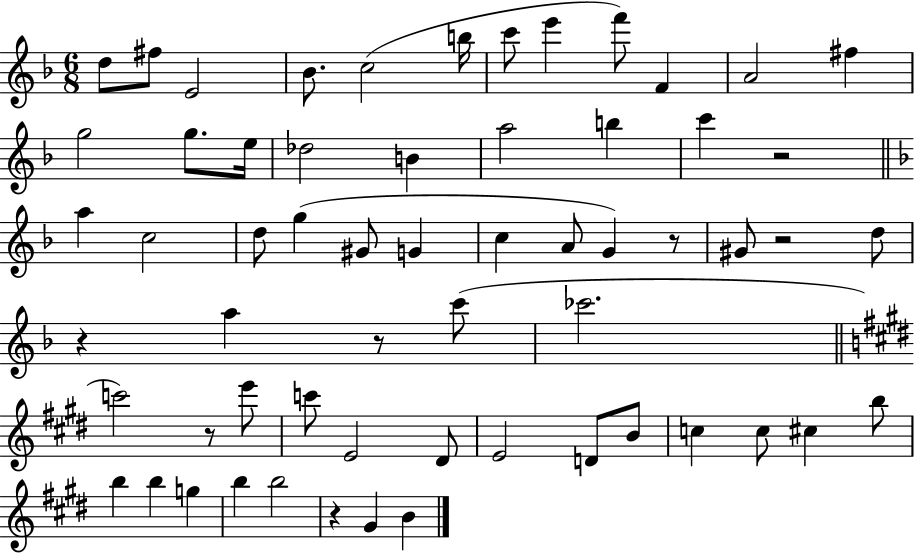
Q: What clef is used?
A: treble